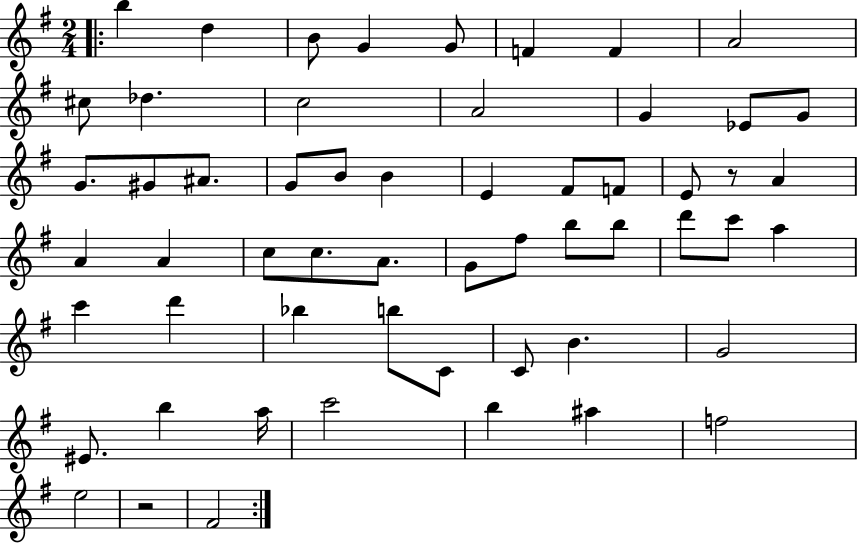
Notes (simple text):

B5/q D5/q B4/e G4/q G4/e F4/q F4/q A4/h C#5/e Db5/q. C5/h A4/h G4/q Eb4/e G4/e G4/e. G#4/e A#4/e. G4/e B4/e B4/q E4/q F#4/e F4/e E4/e R/e A4/q A4/q A4/q C5/e C5/e. A4/e. G4/e F#5/e B5/e B5/e D6/e C6/e A5/q C6/q D6/q Bb5/q B5/e C4/e C4/e B4/q. G4/h E#4/e. B5/q A5/s C6/h B5/q A#5/q F5/h E5/h R/h F#4/h